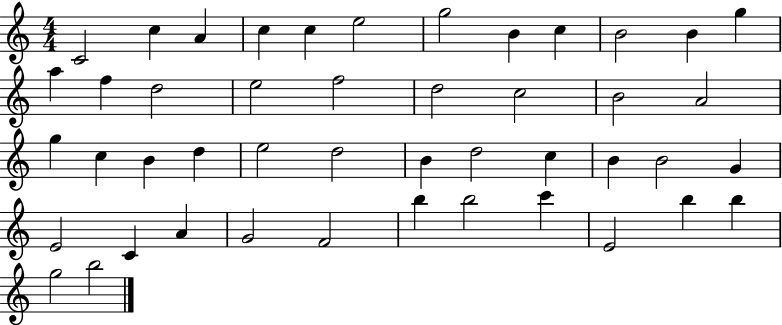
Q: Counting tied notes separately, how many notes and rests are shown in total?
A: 46